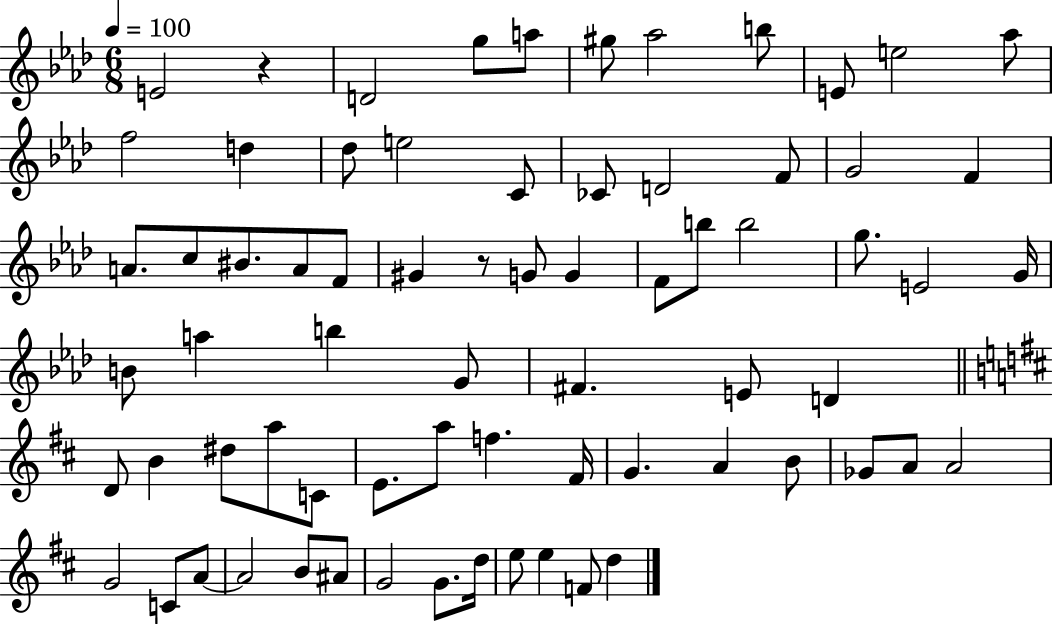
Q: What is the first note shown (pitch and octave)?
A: E4